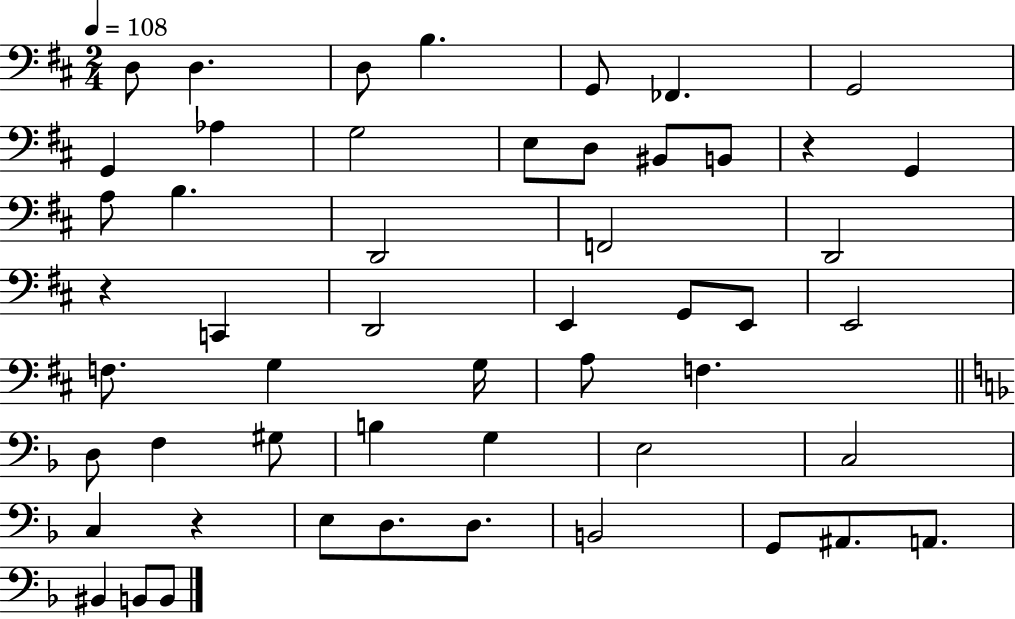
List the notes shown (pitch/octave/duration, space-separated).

D3/e D3/q. D3/e B3/q. G2/e Fb2/q. G2/h G2/q Ab3/q G3/h E3/e D3/e B#2/e B2/e R/q G2/q A3/e B3/q. D2/h F2/h D2/h R/q C2/q D2/h E2/q G2/e E2/e E2/h F3/e. G3/q G3/s A3/e F3/q. D3/e F3/q G#3/e B3/q G3/q E3/h C3/h C3/q R/q E3/e D3/e. D3/e. B2/h G2/e A#2/e. A2/e. B#2/q B2/e B2/e